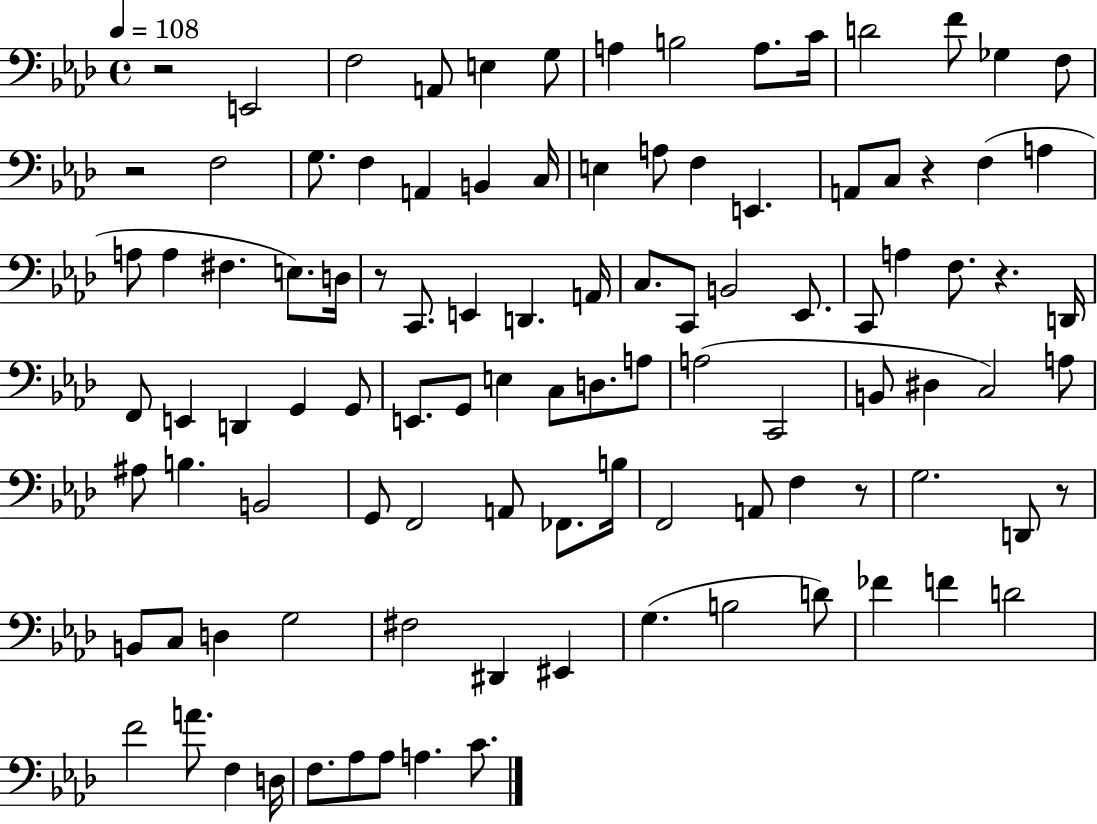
X:1
T:
M:C
L:1/8
Q:1/4=108
K:Ab clef=bass
z4 =E,,4 | F,4 =A,, =E,2 G, | =A,2 =B,4 =A,3/2 C/2 | =D4 F _G,2 F, |
z4 F,4 | G,3/2 F,2 =A,,2 =B,,2 C,/2 | =E,2 =A, F,2 =E,,3 | =A,, C, z2 (F,2 =A,2 |
=A, =A,2 ^F,3 =E,3/2) =D,/2 | z C,,3/2 =E,,2 =D,,3 =A,,/2 | C,3/2 C,, =B,,4 E,,3/2 | C,, =A,2 F,3/2 z3 =D,,/2 |
F,, =E,,2 =D,,2 G,,2 G,, | =E,,3/2 G,, =E,2 C, =D,3/2 =A, | (=A,4 C,,4 | =B,, ^D,2 C,4) =A, |
^A, =B,3 =B,,4 | G,, F,,4 =A,, _F,,3/2 =B,/2 | F,,4 =A,, F,2 z | G,6 =D,, z |
=B,, C, =D,2 G,4 | ^F,4 ^D,,2 ^E,,2 | (G,3 =B,4 =D) | _F2 =F2 =D4 |
F4 =A3/2 F,2 =D,/2 | F,3/2 A, A, =A,3 C3/2 |]